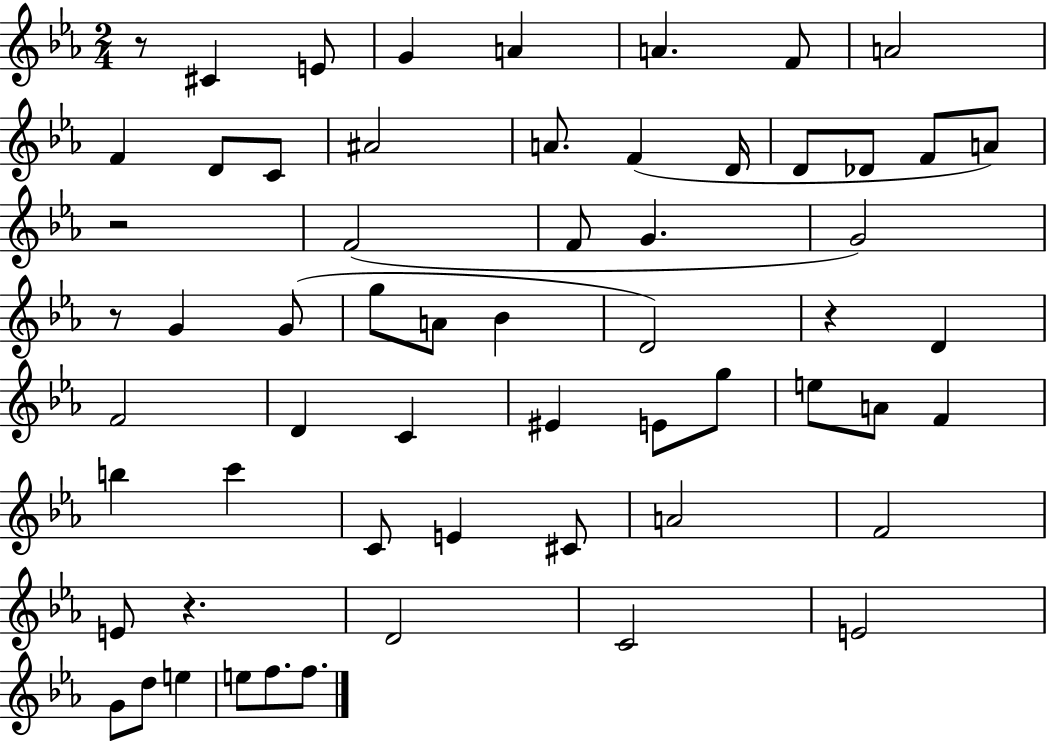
R/e C#4/q E4/e G4/q A4/q A4/q. F4/e A4/h F4/q D4/e C4/e A#4/h A4/e. F4/q D4/s D4/e Db4/e F4/e A4/e R/h F4/h F4/e G4/q. G4/h R/e G4/q G4/e G5/e A4/e Bb4/q D4/h R/q D4/q F4/h D4/q C4/q E#4/q E4/e G5/e E5/e A4/e F4/q B5/q C6/q C4/e E4/q C#4/e A4/h F4/h E4/e R/q. D4/h C4/h E4/h G4/e D5/e E5/q E5/e F5/e. F5/e.